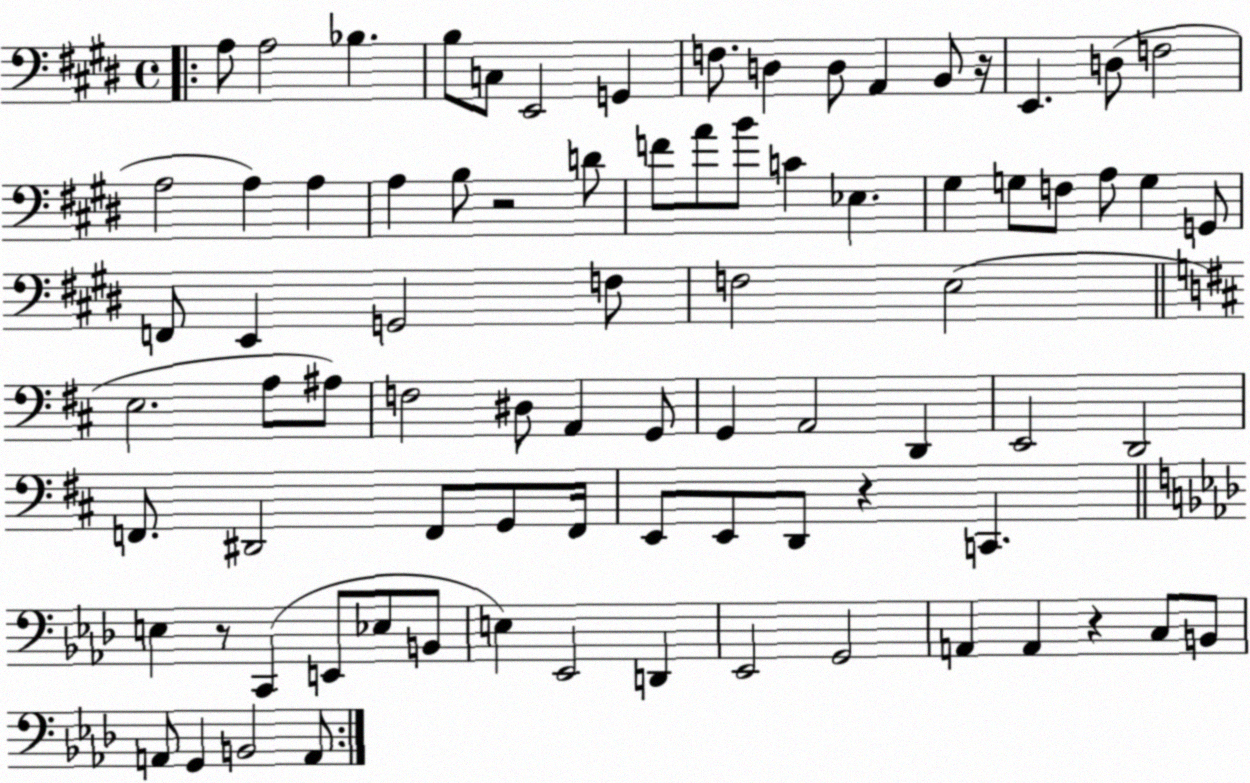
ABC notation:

X:1
T:
M:C
L:1/8
K:E clef=bass
|: A, A,4 _B,3 | B, =C, E,,4 =G,,2 | =F,3/2 =D,2 =D, A,,2 B,, z/2 | E,,3 (=D, =F,4 |
A,4 A,2) A,2 | A,2 B, z4 =D | =F A B =C2 _E,3 | G,2 =G, =F, A, =G,2 =G,, |
=F,, E,,2 =G,,4 =F, | =F,4 (E,4 ||
K:Bm clef=bass
E,6 A, ^A,) | =F,4 ^D, A,,2 G,, | G,,2 A,,4 D,,2 | E,,4 D,,4 |
=F,,3/2 ^D,,4 =F,, G,, =F,,/2 | E,, E,, D,, z2 =C,,3 ||
K:Fm clef=bass
=E,2 z (C,,2 =E,, _E, =B,, | =E,2) _E,,4 =D,,2 | E,,4 G,,4 | =A,,2 =A,,2 z2 C, =B,, |
=A,, G,,2 =B,,4 =A,, :|